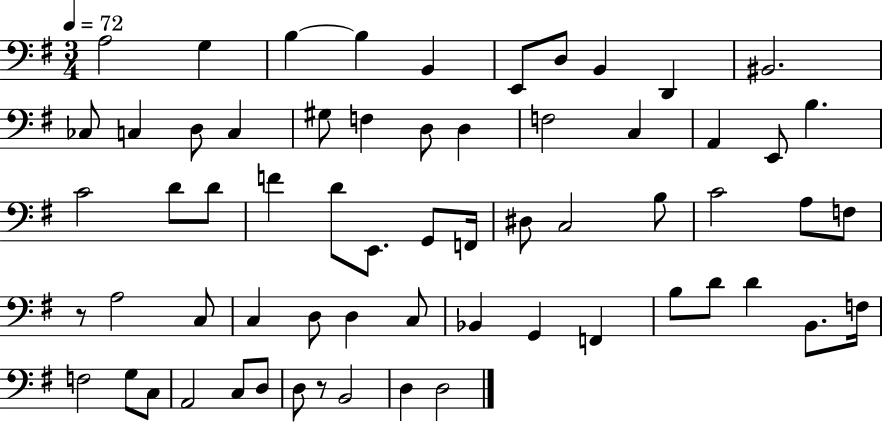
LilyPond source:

{
  \clef bass
  \numericTimeSignature
  \time 3/4
  \key g \major
  \tempo 4 = 72
  a2 g4 | b4~ b4 b,4 | e,8 d8 b,4 d,4 | bis,2. | \break ces8 c4 d8 c4 | gis8 f4 d8 d4 | f2 c4 | a,4 e,8 b4. | \break c'2 d'8 d'8 | f'4 d'8 e,8. g,8 f,16 | dis8 c2 b8 | c'2 a8 f8 | \break r8 a2 c8 | c4 d8 d4 c8 | bes,4 g,4 f,4 | b8 d'8 d'4 b,8. f16 | \break f2 g8 c8 | a,2 c8 d8 | d8 r8 b,2 | d4 d2 | \break \bar "|."
}